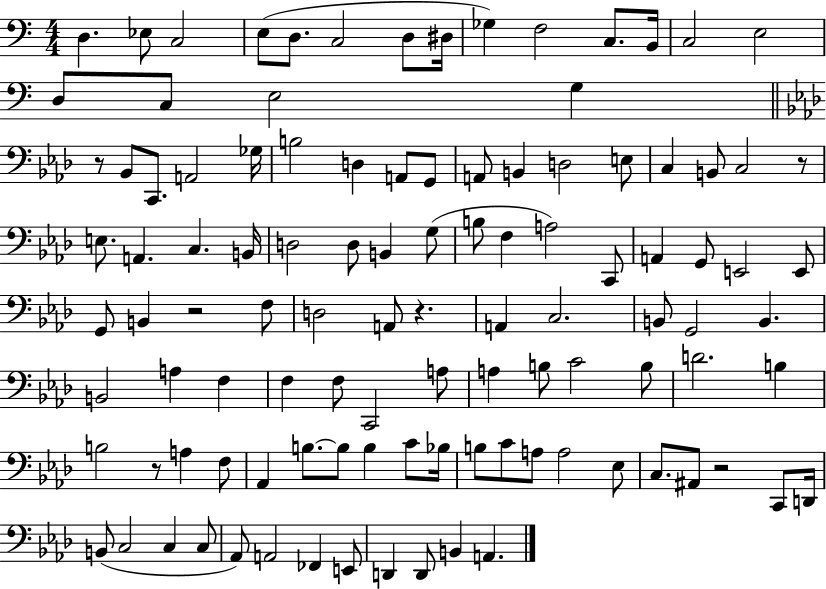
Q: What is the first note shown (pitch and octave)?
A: D3